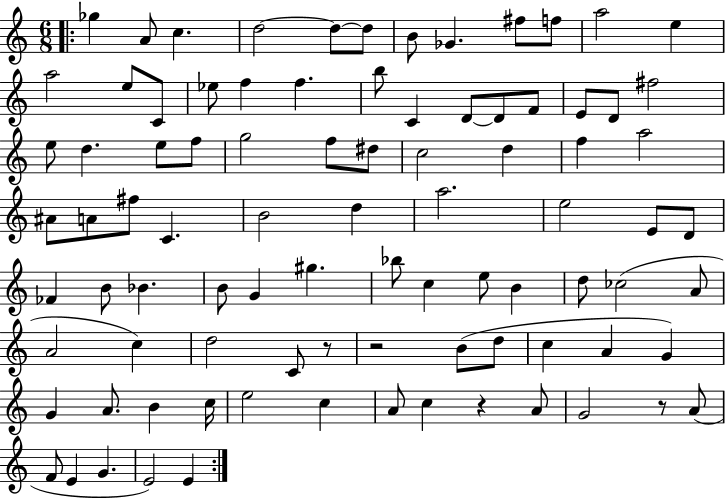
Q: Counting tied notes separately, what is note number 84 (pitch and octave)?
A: E4